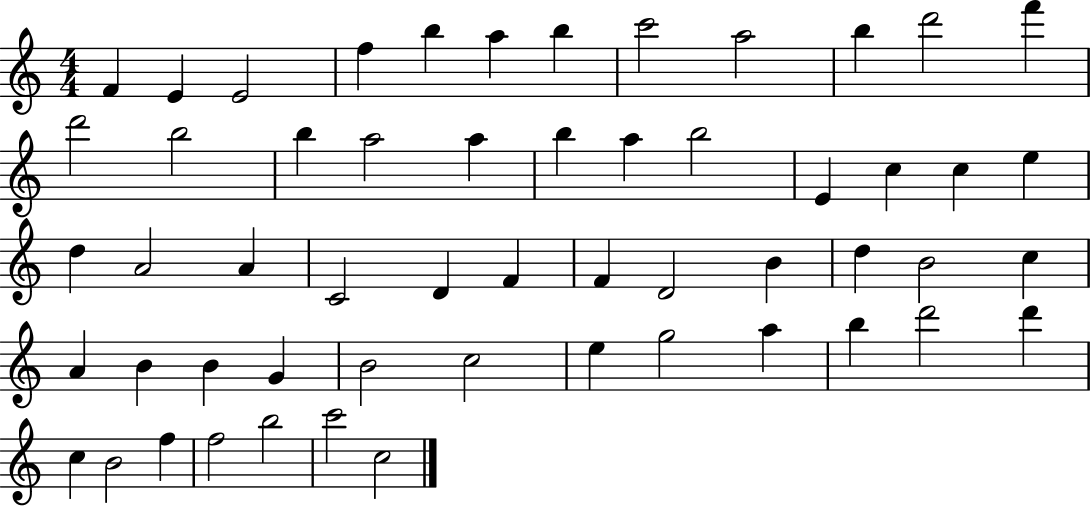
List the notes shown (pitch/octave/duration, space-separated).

F4/q E4/q E4/h F5/q B5/q A5/q B5/q C6/h A5/h B5/q D6/h F6/q D6/h B5/h B5/q A5/h A5/q B5/q A5/q B5/h E4/q C5/q C5/q E5/q D5/q A4/h A4/q C4/h D4/q F4/q F4/q D4/h B4/q D5/q B4/h C5/q A4/q B4/q B4/q G4/q B4/h C5/h E5/q G5/h A5/q B5/q D6/h D6/q C5/q B4/h F5/q F5/h B5/h C6/h C5/h